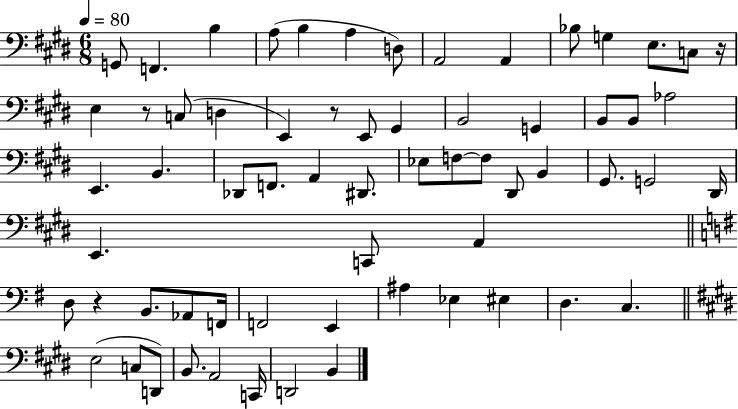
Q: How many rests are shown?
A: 4